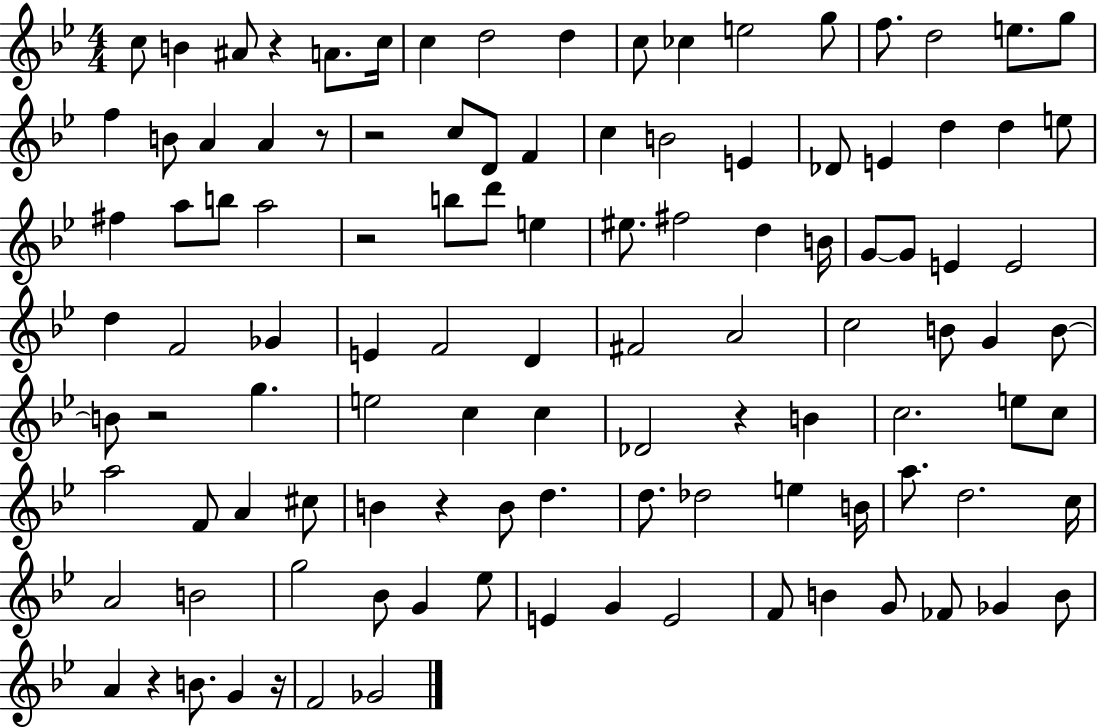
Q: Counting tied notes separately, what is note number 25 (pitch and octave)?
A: B4